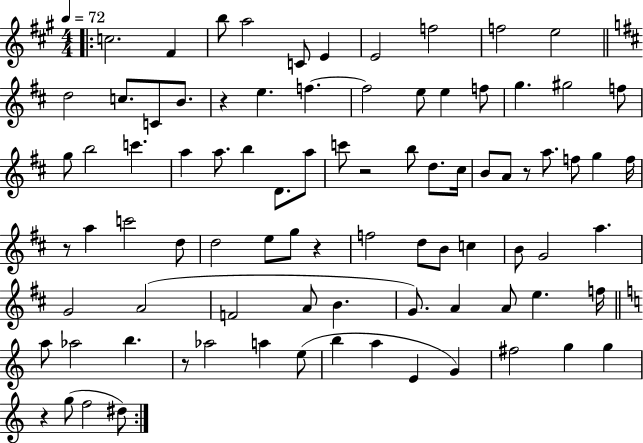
C5/h. F#4/q B5/e A5/h C4/e E4/q E4/h F5/h F5/h E5/h D5/h C5/e. C4/e B4/e. R/q E5/q. F5/q. F5/h E5/e E5/q F5/e G5/q. G#5/h F5/e G5/e B5/h C6/q. A5/q A5/e. B5/q D4/e. A5/e C6/e R/h B5/e D5/e. C#5/s B4/e A4/e R/e A5/e. F5/e G5/q F5/s R/e A5/q C6/h D5/e D5/h E5/e G5/e R/q F5/h D5/e B4/e C5/q B4/e G4/h A5/q. G4/h A4/h F4/h A4/e B4/q. G4/e. A4/q A4/e E5/q. F5/s A5/e Ab5/h B5/q. R/e Ab5/h A5/q E5/e B5/q A5/q E4/q G4/q F#5/h G5/q G5/q R/q G5/e F5/h D#5/e